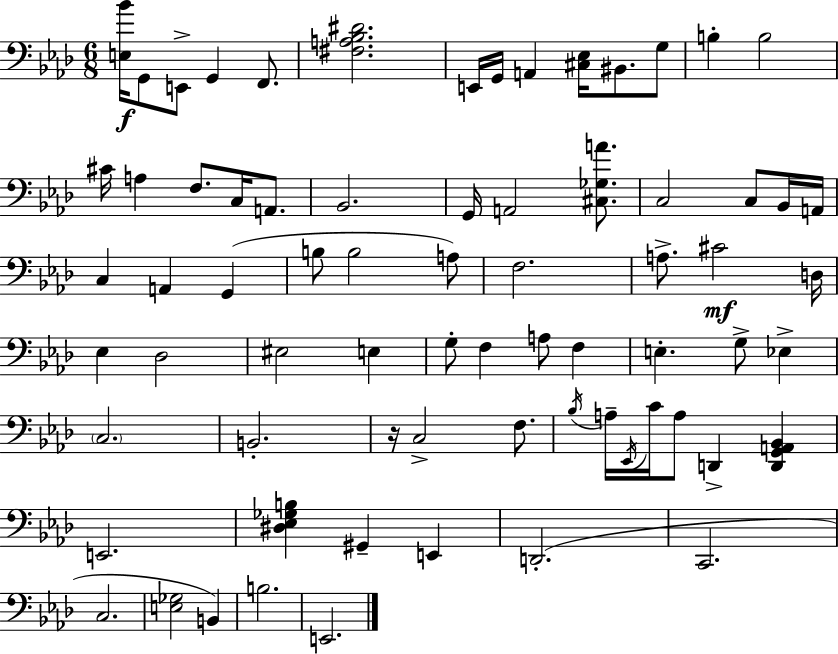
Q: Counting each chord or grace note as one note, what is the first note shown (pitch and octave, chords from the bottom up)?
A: [E3,Bb4]